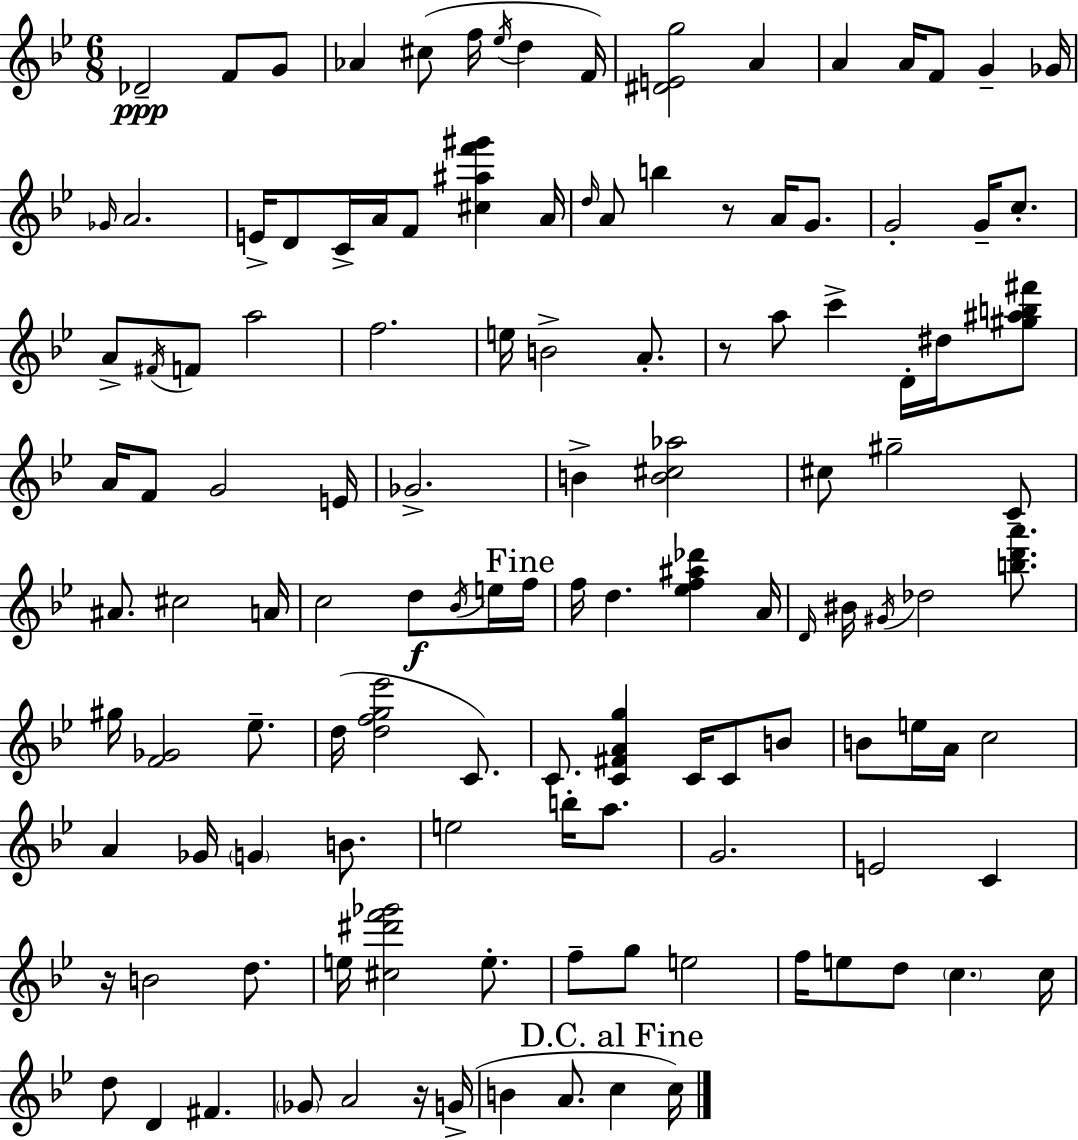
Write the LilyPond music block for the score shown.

{
  \clef treble
  \numericTimeSignature
  \time 6/8
  \key g \minor
  des'2--\ppp f'8 g'8 | aes'4 cis''8( f''16 \acciaccatura { ees''16 } d''4 f'16) | <dis' e' g''>2 a'4 | a'4 a'16 f'8 g'4-- ges'16 | \break \grace { ges'16 } a'2. | e'16-> d'8 c'16-> a'16 f'8 <cis'' ais'' f''' gis'''>4 a'16 | \grace { d''16 } a'8 b''4 r8 a'16 g'8. | g'2-. g'16-- c''8.-. | \break a'8-> \acciaccatura { fis'16 } f'8 a''2 | f''2. | e''16 b'2-> a'8.-. | r8 a''8 c'''4-> d'16-. dis''16 <gis'' ais'' b'' fis'''>8 | \break a'16 f'8 g'2 e'16 | ges'2.-> | b'4-> <b' cis'' aes''>2 | cis''8 gis''2-- c'8-- | \break ais'8. cis''2 a'16 | c''2 d''8\f \acciaccatura { bes'16 } e''16 f''16 | \once \override Score.RehearsalMark.break-visibility = #begin-of-line-invisible \once \override Score.RehearsalMark.self-alignment-X = #RIGHT \mark "Fine" f''16 d''4. <ees'' f'' ais'' des'''>4 a'16 | \grace { d'16 } bis'16 \acciaccatura { gis'16 } des''2 <b'' d''' a'''>8. | \break gis''16 <f' ges'>2 ees''8.-- | d''16( <d'' f'' g'' ees'''>2 c'8.) | c'8. <c' fis' a' g''>4 c'16 c'8 b'8 | b'8 e''16 a'16 c''2 | \break a'4 ges'16 \parenthesize g'4 b'8. | e''2 b''16-. a''8. | g'2. | e'2 c'4 | \break r16 b'2 d''8. | e''16 <cis'' dis''' f''' ges'''>2 e''8.-. | f''8-- g''8 e''2 | f''16 e''8 d''8 \parenthesize c''4. c''16 | \break d''8 d'4 fis'4. | \parenthesize ges'8 a'2 r16 g'16->( | b'4 a'8. c''4 c''16) | \once \override Score.RehearsalMark.break-visibility = #begin-of-line-invisible \once \override Score.RehearsalMark.self-alignment-X = #RIGHT \mark "D.C. al Fine" \bar "|."
}